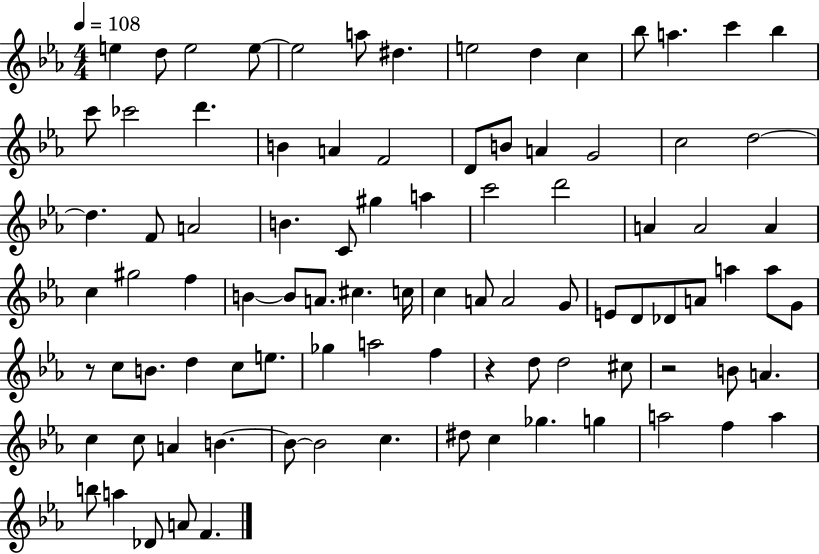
E5/q D5/e E5/h E5/e E5/h A5/e D#5/q. E5/h D5/q C5/q Bb5/e A5/q. C6/q Bb5/q C6/e Cb6/h D6/q. B4/q A4/q F4/h D4/e B4/e A4/q G4/h C5/h D5/h D5/q. F4/e A4/h B4/q. C4/e G#5/q A5/q C6/h D6/h A4/q A4/h A4/q C5/q G#5/h F5/q B4/q B4/e A4/e. C#5/q. C5/s C5/q A4/e A4/h G4/e E4/e D4/e Db4/e A4/e A5/q A5/e G4/e R/e C5/e B4/e. D5/q C5/e E5/e. Gb5/q A5/h F5/q R/q D5/e D5/h C#5/e R/h B4/e A4/q. C5/q C5/e A4/q B4/q. B4/e B4/h C5/q. D#5/e C5/q Gb5/q. G5/q A5/h F5/q A5/q B5/e A5/q Db4/e A4/e F4/q.